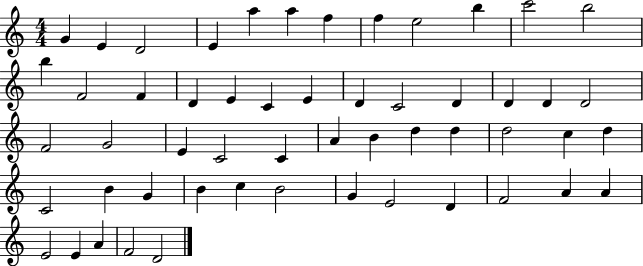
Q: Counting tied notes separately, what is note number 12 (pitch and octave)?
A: B5